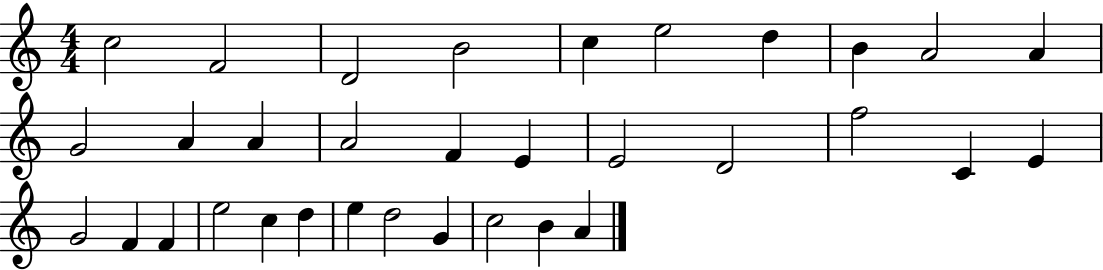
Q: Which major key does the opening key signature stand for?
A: C major